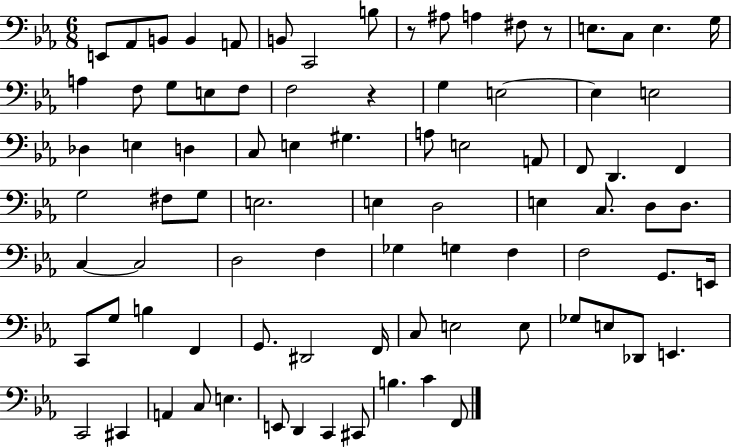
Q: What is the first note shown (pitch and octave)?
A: E2